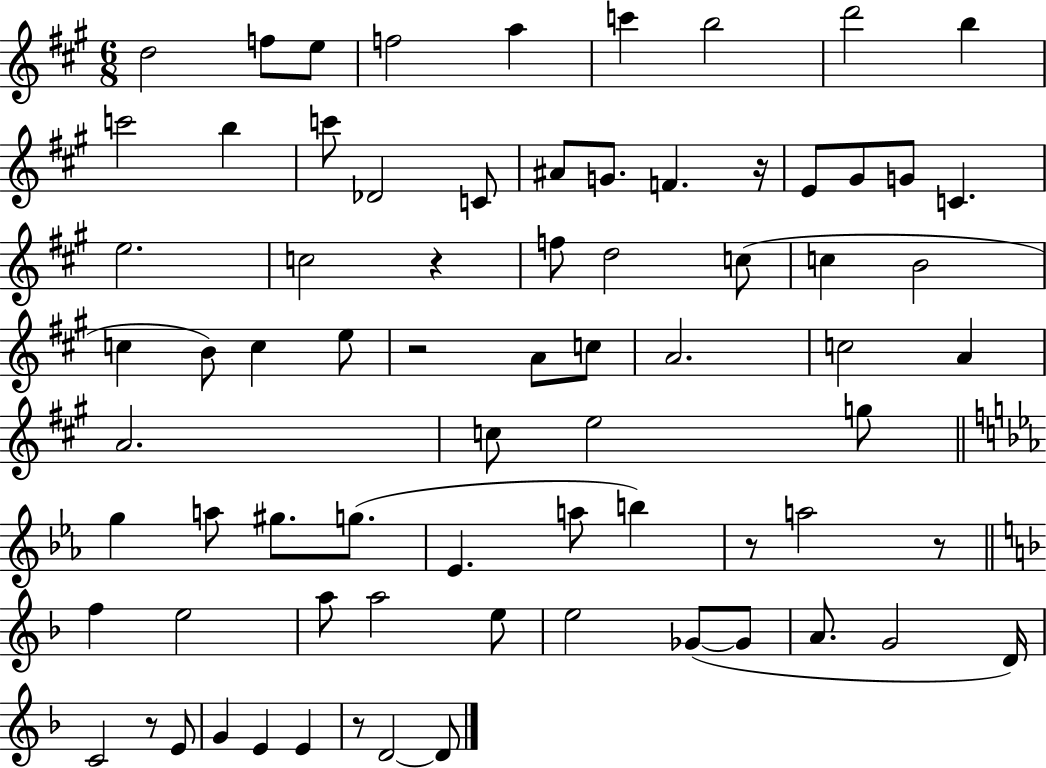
D5/h F5/e E5/e F5/h A5/q C6/q B5/h D6/h B5/q C6/h B5/q C6/e Db4/h C4/e A#4/e G4/e. F4/q. R/s E4/e G#4/e G4/e C4/q. E5/h. C5/h R/q F5/e D5/h C5/e C5/q B4/h C5/q B4/e C5/q E5/e R/h A4/e C5/e A4/h. C5/h A4/q A4/h. C5/e E5/h G5/e G5/q A5/e G#5/e. G5/e. Eb4/q. A5/e B5/q R/e A5/h R/e F5/q E5/h A5/e A5/h E5/e E5/h Gb4/e Gb4/e A4/e. G4/h D4/s C4/h R/e E4/e G4/q E4/q E4/q R/e D4/h D4/e